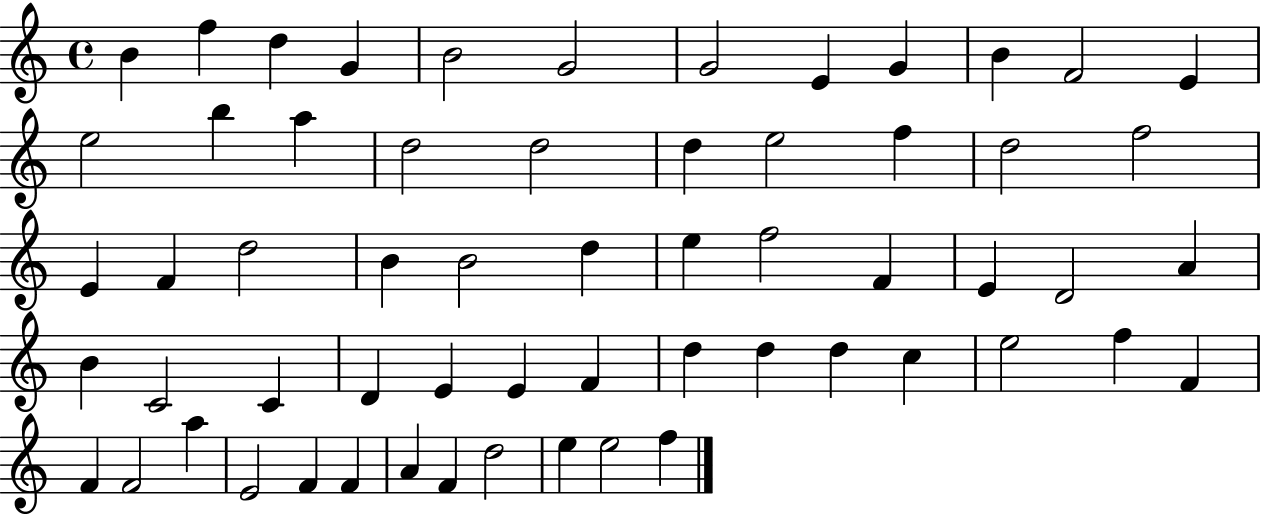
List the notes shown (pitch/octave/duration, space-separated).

B4/q F5/q D5/q G4/q B4/h G4/h G4/h E4/q G4/q B4/q F4/h E4/q E5/h B5/q A5/q D5/h D5/h D5/q E5/h F5/q D5/h F5/h E4/q F4/q D5/h B4/q B4/h D5/q E5/q F5/h F4/q E4/q D4/h A4/q B4/q C4/h C4/q D4/q E4/q E4/q F4/q D5/q D5/q D5/q C5/q E5/h F5/q F4/q F4/q F4/h A5/q E4/h F4/q F4/q A4/q F4/q D5/h E5/q E5/h F5/q